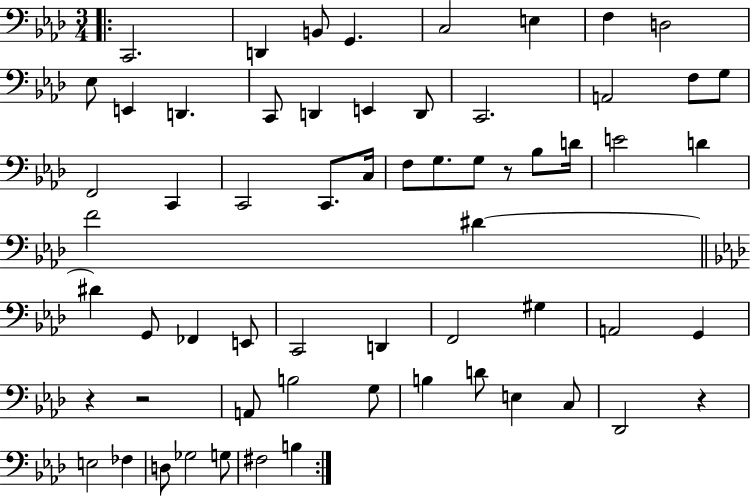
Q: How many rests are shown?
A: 4